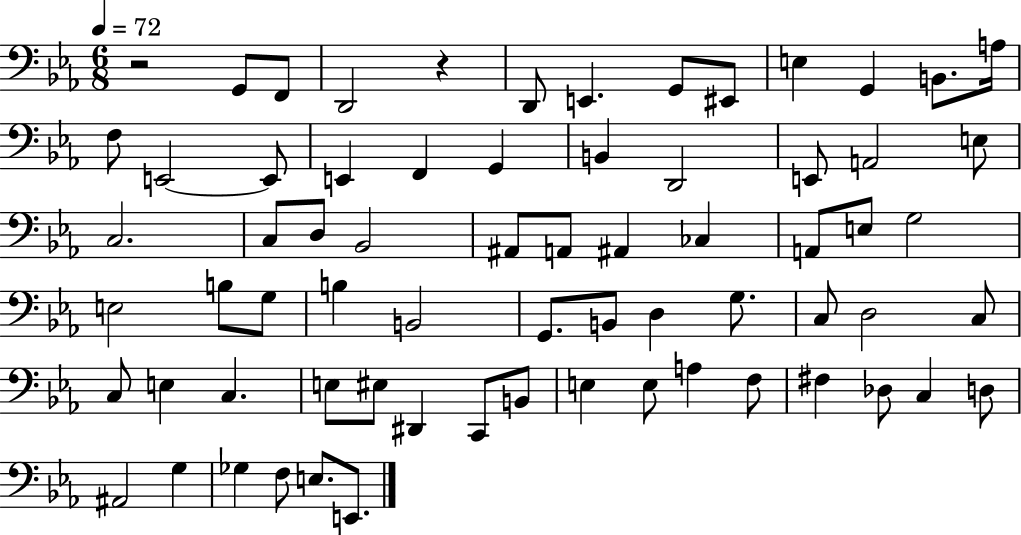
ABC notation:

X:1
T:
M:6/8
L:1/8
Q:1/4=72
K:Eb clef=bass
z4 G,, F,, | D,,4 z2 | D,, =E,,3 G,, ^E,, | =E,2 G,,2 =B,,3/2 =A,/2 |
F, =E,,4- =E,, | =E,,2 F,,2 G,,2 | =B,,2 D,,4 | =E,, =A,,4 =E, |
C,6 | C, D, B,,4 | ^A,, =A,, ^A,,2 _C,2 | =A,, =E, G,4 |
=E,4 =B, G, | =B,2 =B,,4 | G,,3/2 =B,, D,2 G,3/2 | C, D,4 C, |
C, =E,2 C,3 | =E, ^E, ^D,,2 C,, =B,, | =E,2 =E, =A,2 F, | ^F,2 _D, C,2 =D, |
^A,,4 G,2 | _G,2 F, =E,3/2 =E,,3/2 |]